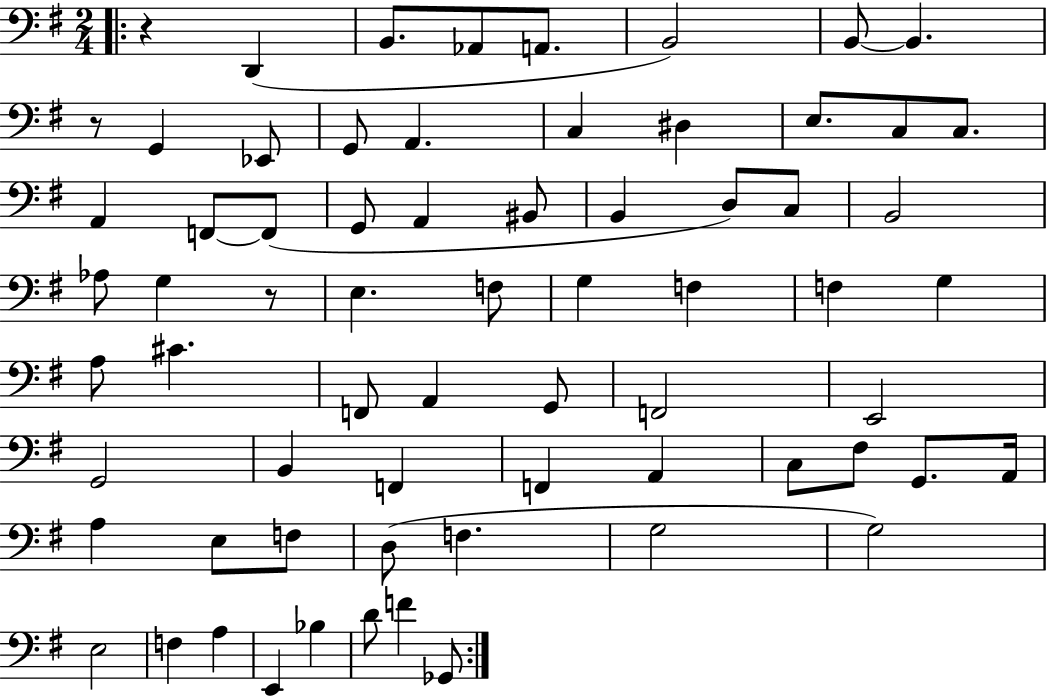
X:1
T:
M:2/4
L:1/8
K:G clef=bass
|: z2 (D,,2 | B,,3/2 _A,, =A,,3/2 | B,,4) | B,,- B,,3 |
z G,,2 _E,, | G,, A,,3 | C,2 ^D,2 | E,3/2 C, C,3/2 |
A,,2 =F,,- (=F,, | G,, A,,2 ^B,, | B,,2 D,) C, | B,,4 |
_A, G,2 z | E,3 =F, | G,2 =F,2 | =F,2 G,2 |
A, ^C3 | =F,, A,,2 G,, | =F,,4 | E,,4 |
G,,4 | B,,2 =F,,2 | =F,,2 A,,2 | C, F, G,,3/2 A,,/2 |
A,2 E, =F, | (D, =F,3 | G,4 | G,4) |
E,4 | =F,2 A,2 | E,,2 _B,2 | D =F2 _G,, :|